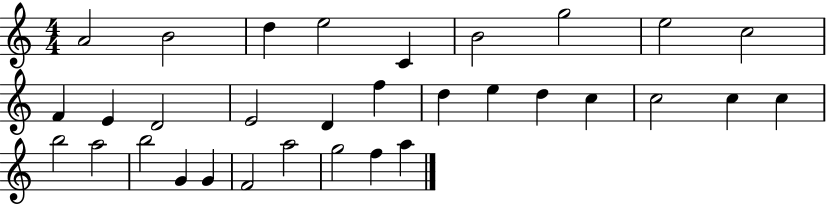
A4/h B4/h D5/q E5/h C4/q B4/h G5/h E5/h C5/h F4/q E4/q D4/h E4/h D4/q F5/q D5/q E5/q D5/q C5/q C5/h C5/q C5/q B5/h A5/h B5/h G4/q G4/q F4/h A5/h G5/h F5/q A5/q